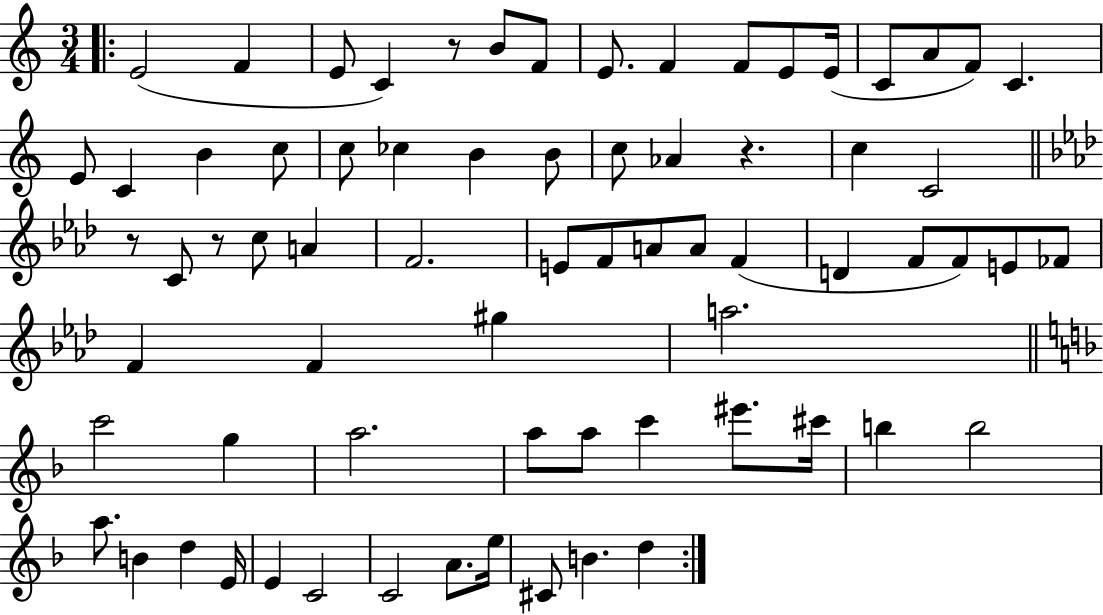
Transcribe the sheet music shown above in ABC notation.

X:1
T:
M:3/4
L:1/8
K:C
|: (E4 F2 | E C2) z B F | E3/2 F2 F E (E/2 | C A F) C3 |
E C2 B2 c | c _c2 B2 B | c _A2 z3 | c2 C4 ||
K:Ab
z C z c =A2 | F6 | =E F =A =A (F2 | =D2 F F) =E _F |
F2 F2 ^g2 | =a6 ||
K:Dm
c'4 g2 | a6 | a a c'2 ^e'3/2 ^c'/2 | =b2 =b4 |
a3/2 =B2 d2 E/2 | E2 C4 | C4 A3/2 e/2 | ^C =B3 d2 :|